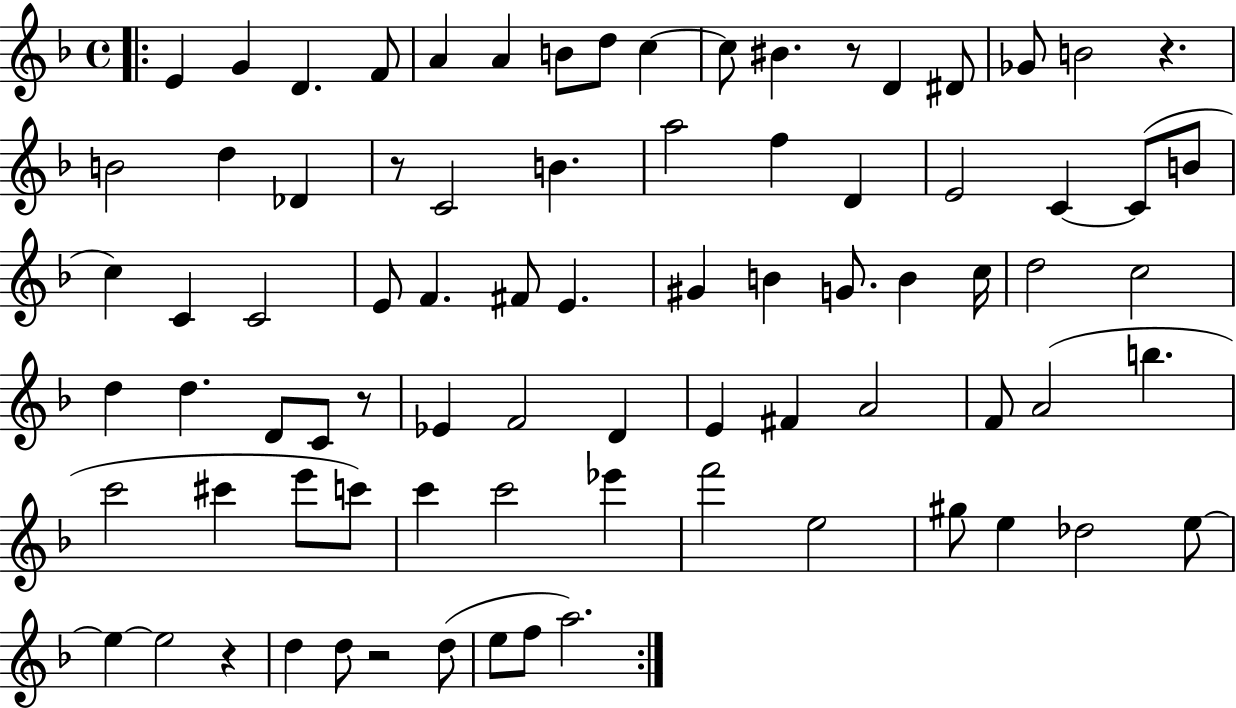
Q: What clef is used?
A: treble